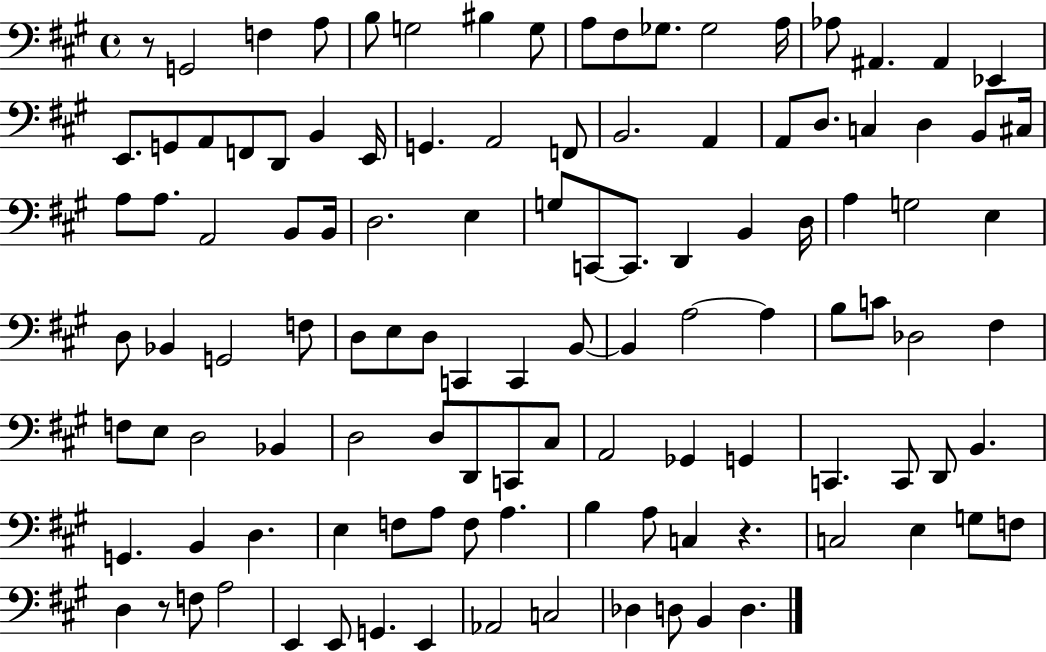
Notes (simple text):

R/e G2/h F3/q A3/e B3/e G3/h B#3/q G3/e A3/e F#3/e Gb3/e. Gb3/h A3/s Ab3/e A#2/q. A#2/q Eb2/q E2/e. G2/e A2/e F2/e D2/e B2/q E2/s G2/q. A2/h F2/e B2/h. A2/q A2/e D3/e. C3/q D3/q B2/e C#3/s A3/e A3/e. A2/h B2/e B2/s D3/h. E3/q G3/e C2/e C2/e. D2/q B2/q D3/s A3/q G3/h E3/q D3/e Bb2/q G2/h F3/e D3/e E3/e D3/e C2/q C2/q B2/e B2/q A3/h A3/q B3/e C4/e Db3/h F#3/q F3/e E3/e D3/h Bb2/q D3/h D3/e D2/e C2/e C#3/e A2/h Gb2/q G2/q C2/q. C2/e D2/e B2/q. G2/q. B2/q D3/q. E3/q F3/e A3/e F3/e A3/q. B3/q A3/e C3/q R/q. C3/h E3/q G3/e F3/e D3/q R/e F3/e A3/h E2/q E2/e G2/q. E2/q Ab2/h C3/h Db3/q D3/e B2/q D3/q.